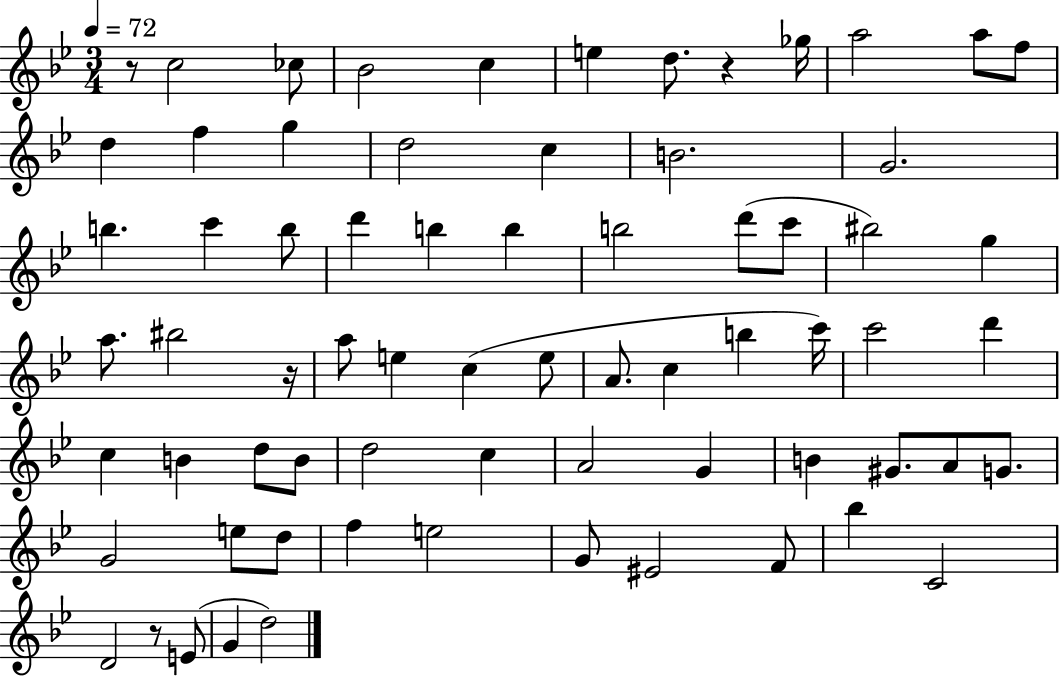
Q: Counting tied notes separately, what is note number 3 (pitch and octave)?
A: Bb4